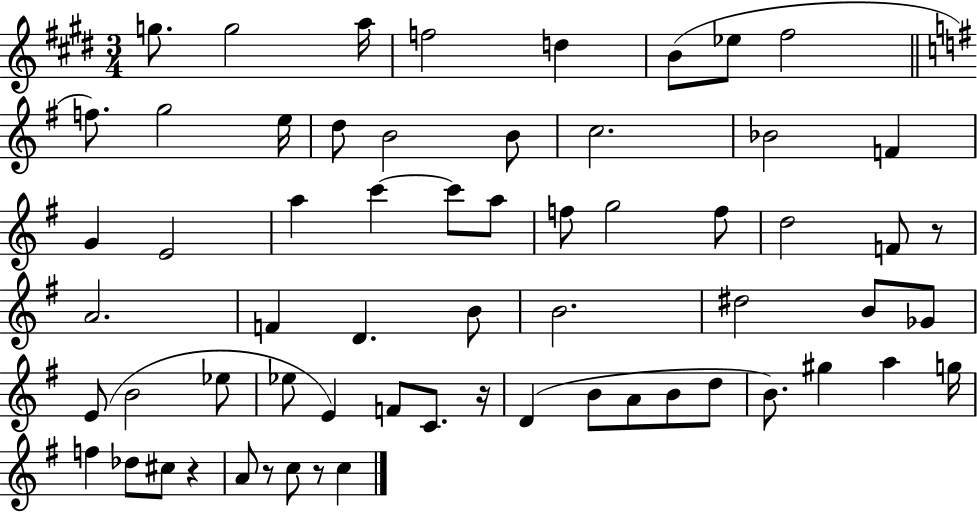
X:1
T:
M:3/4
L:1/8
K:E
=g3/2 =g4 a/2 | =f4 =d2 | (B _e f4 ||
K:G
=f3/2) g4 e/2 | d B4 B | c6 | _B4 =F2 |
G2 E4 | a2 c'2- c' a | =f g4 =f | d4 =F z |
A6 | =F2 D3 B | B6 | ^d4 B _G |
(E B4 _e | _e =E2) =F C3/2 z/2 | (D2 B A B d | B3/2) ^g2 a2 =g/2 |
=f2 _d ^c z2 | A z c z c2 |]